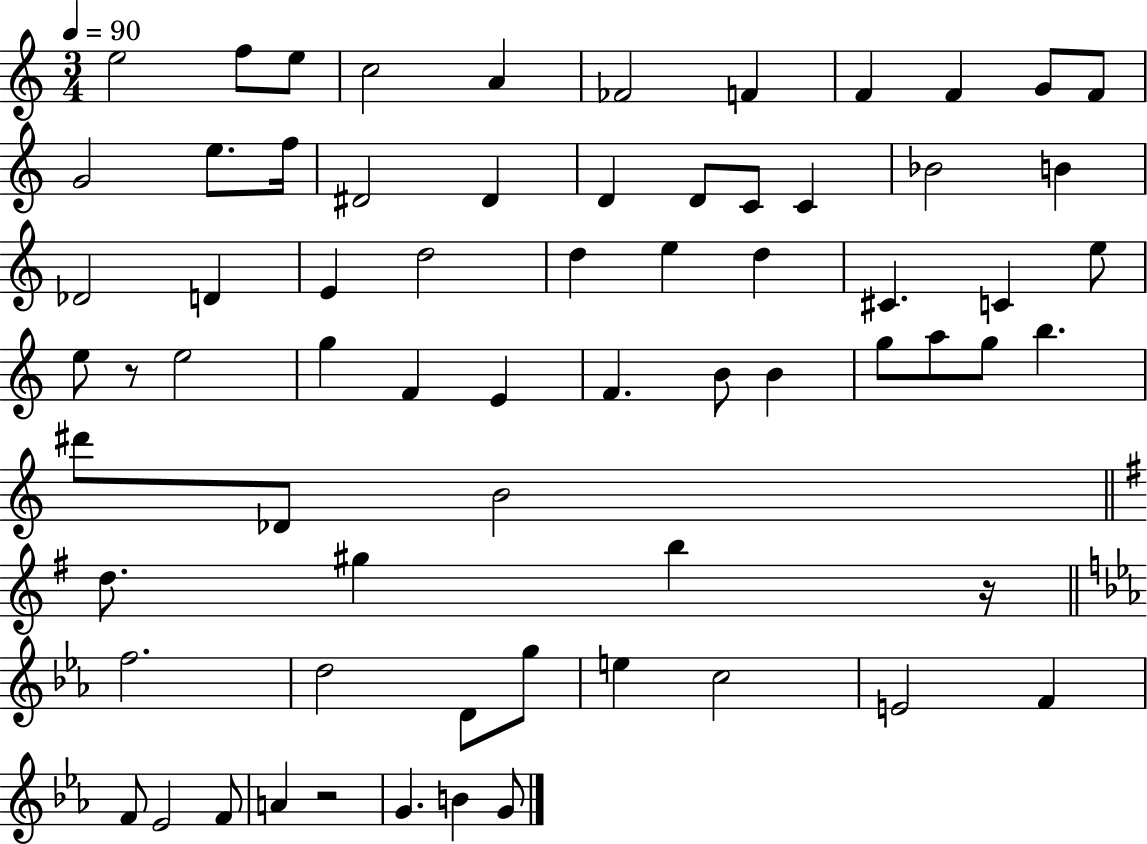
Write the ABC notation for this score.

X:1
T:
M:3/4
L:1/8
Q:1/4=90
K:C
e4 f e | c4 A2 | _F4 =F2 | F2 F2 G F |
G4 e3/2 f/2 | ^D4 ^D2 | D2 D C C2 | _B4 =B2 |
_D4 =D2 | E2 d4 | d2 e2 d2 | ^C3 =C2 e |
e z e4 | g2 F2 E2 | F3 B B2 | g a g b3 |
^d' _D B4 ||
K:G
d3/2 ^g2 b2 z/2 ||
K:Cm
f6 | d4 D g | =e2 c4 | =E4 F2 |
F E4 F | =A2 z4 | G3 =B2 G |]